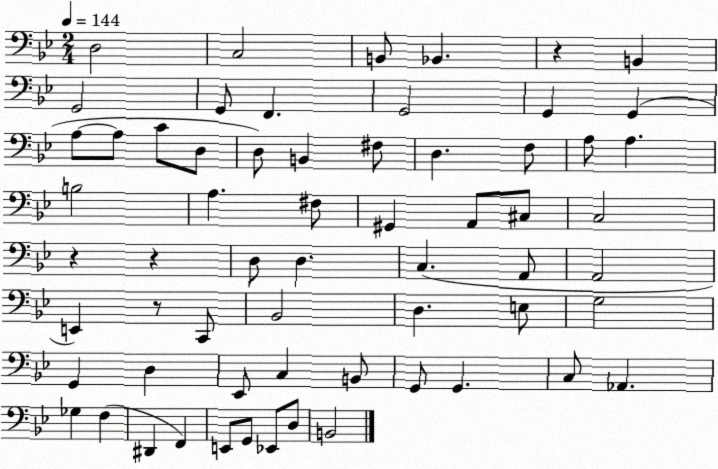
X:1
T:
M:2/4
L:1/8
Q:1/4=144
K:Bb clef=bass
D,4 | C,4 | =B,, _B,,3 | z2 =B,,2 |
G,,4 | G,, F,,3 | G,,4 | G,,2 (G,,2 |
A,- A, C D, | D,) =B,,2 ^F, | D,3 F, | A, A,3 |
=B,4 | A,3 ^F, | ^G,,2 A,, ^C, | C,4 |
z2 z2 | D, D,3 | (C,3 A,, | A,,4 |
=E,,2) z C,, | B,,4 | D,3 =E, | G,4 |
G,,2 D,2 | E,, C,2 =B,, | G,, G,,3 | C, _A,,3 |
_G,2 (F,2 | ^D,,2 F,,2) | =E,, G,, _E,, D, | =B,,4 |]